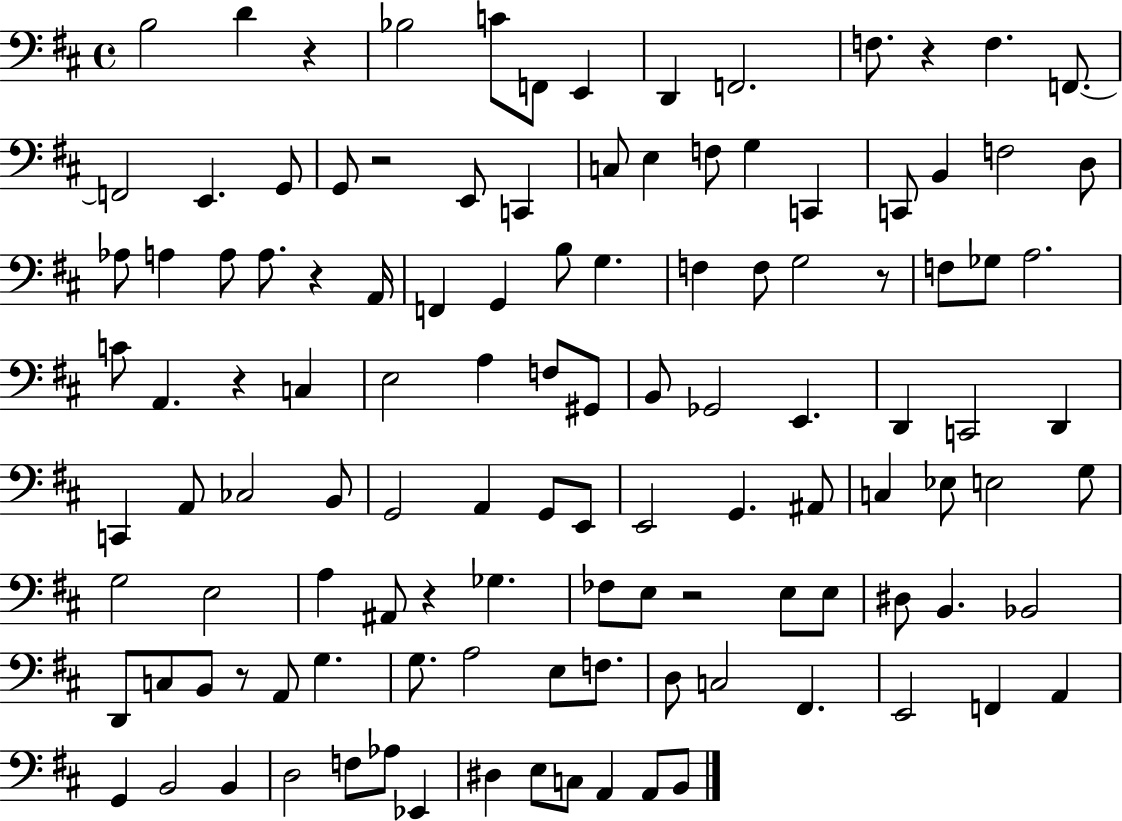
B3/h D4/q R/q Bb3/h C4/e F2/e E2/q D2/q F2/h. F3/e. R/q F3/q. F2/e. F2/h E2/q. G2/e G2/e R/h E2/e C2/q C3/e E3/q F3/e G3/q C2/q C2/e B2/q F3/h D3/e Ab3/e A3/q A3/e A3/e. R/q A2/s F2/q G2/q B3/e G3/q. F3/q F3/e G3/h R/e F3/e Gb3/e A3/h. C4/e A2/q. R/q C3/q E3/h A3/q F3/e G#2/e B2/e Gb2/h E2/q. D2/q C2/h D2/q C2/q A2/e Cb3/h B2/e G2/h A2/q G2/e E2/e E2/h G2/q. A#2/e C3/q Eb3/e E3/h G3/e G3/h E3/h A3/q A#2/e R/q Gb3/q. Fb3/e E3/e R/h E3/e E3/e D#3/e B2/q. Bb2/h D2/e C3/e B2/e R/e A2/e G3/q. G3/e. A3/h E3/e F3/e. D3/e C3/h F#2/q. E2/h F2/q A2/q G2/q B2/h B2/q D3/h F3/e Ab3/e Eb2/q D#3/q E3/e C3/e A2/q A2/e B2/e